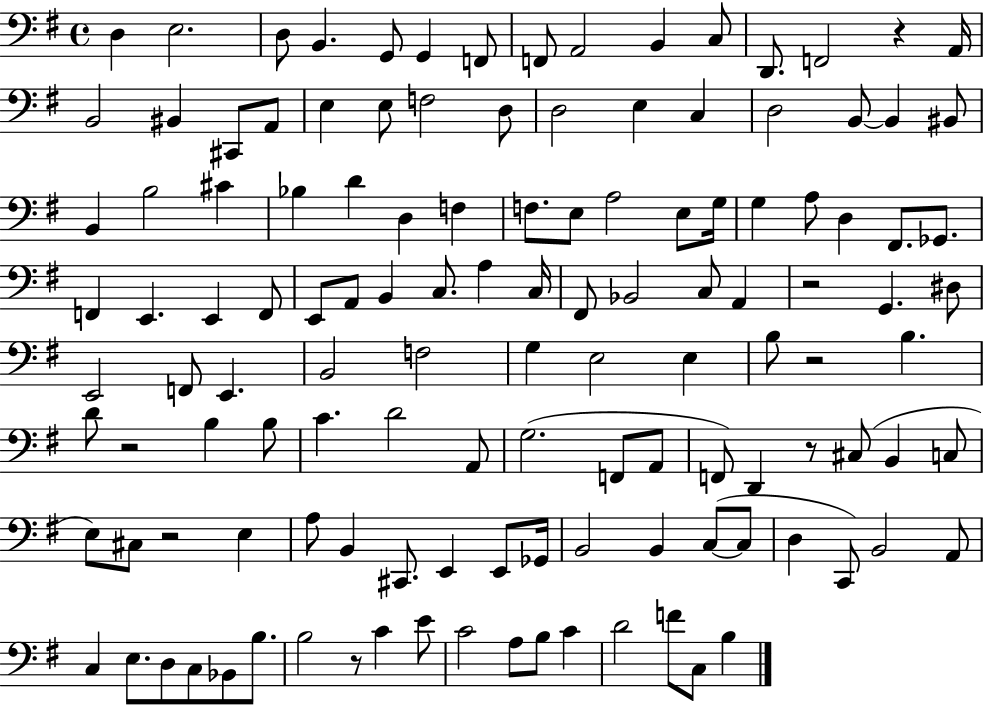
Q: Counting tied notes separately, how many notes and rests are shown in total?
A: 127